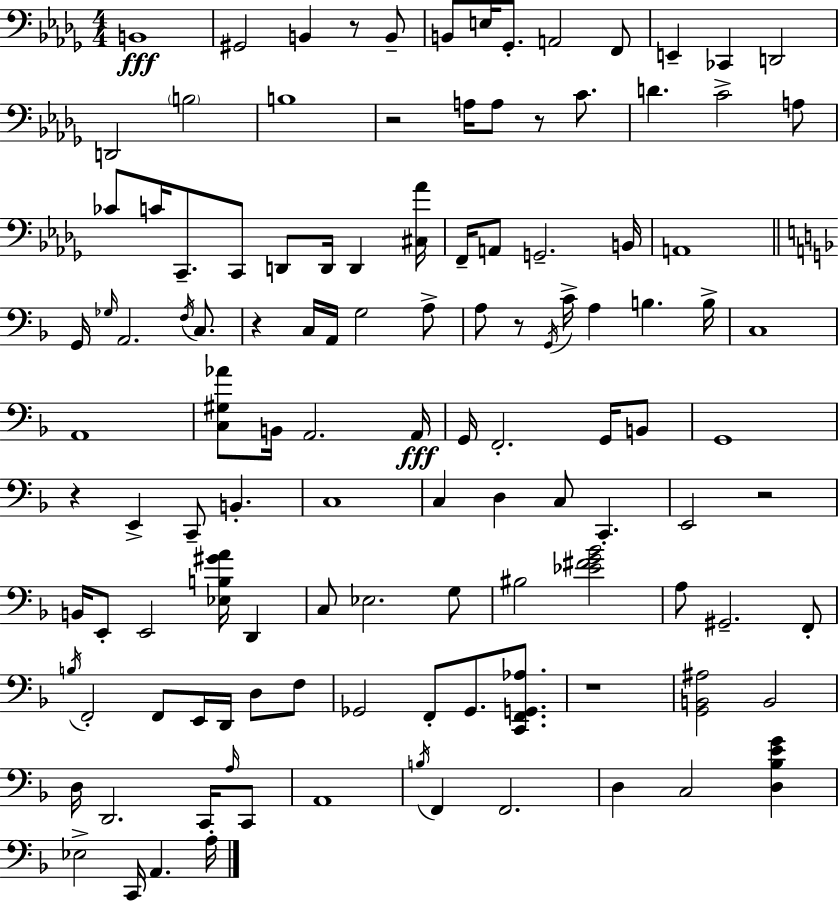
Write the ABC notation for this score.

X:1
T:
M:4/4
L:1/8
K:Bbm clef=bass
!fff!=B,,8 | ^G,,4 =B,,2 z !tenuto!=B,, | =B,, =E,/2 .G,,3/2 =A,,4 F,, | !tenuto!=E,,2 _C,,2 =D,,4 |
=D,,4 =B,4 | =B,8 | z4 =A,/2 =A, z C3/2 | =D3 !accent!C4 =A, |
_C =C/2 !tenuto!=C,,3/2 =C,, =D,, =D,,/2 =D,,2 [^C,A]/2 | !tenuto!F,,/2 =A,, !tenuto!=G,,6 =B,,/2 | =A,,8 ||
K:F clef=bass
G,,/2 {_G,/2} A,,6 {/F,/2} C,3/2 | z2 C,/2 A,,/2 G,4 !accent!A, | A, z {/G,,/2} !accent!C/2 A,2 =B,3 !accent!=B,/2 | C,8 |
A,,8 | [C,^G,_A] =B,,/2 =A,,6 !fff!=A,,/2 | G,,/2 .F,,6 G,,/2 =B,, | G,,8 |
z2 !accent!E,,2 !tenuto!C,, .=B,,3 | C,8 | C,2 D,2 C, .C,,3 | E,,4 z4 |
=B,,/2 .E,, E,,4 [_E,=B,^GA]/2 D,,2 | C, _E,6 G, | ^B,4 [_E^FG_B]4 | A, !tenuto!^G,,6 .F,, |
{/=B,/2} .F,,4 F,, E,,/2 D,,/2 D, F, | _G,,4 .F,, _G,,3/2 [C,,F,,=G,,_A,]3/2 | z8 | [G,,=B,,^A,]4 =B,,4 |
D,/2 D,,6 C,,/2 {A,/2} C,, | A,,8 | {/=B,/2} F,,2 F,,6 | D,2 C,4 [D,B,EG]2 |
!accent!_E,4 C,,/2 A,,3 .A,/2 |]